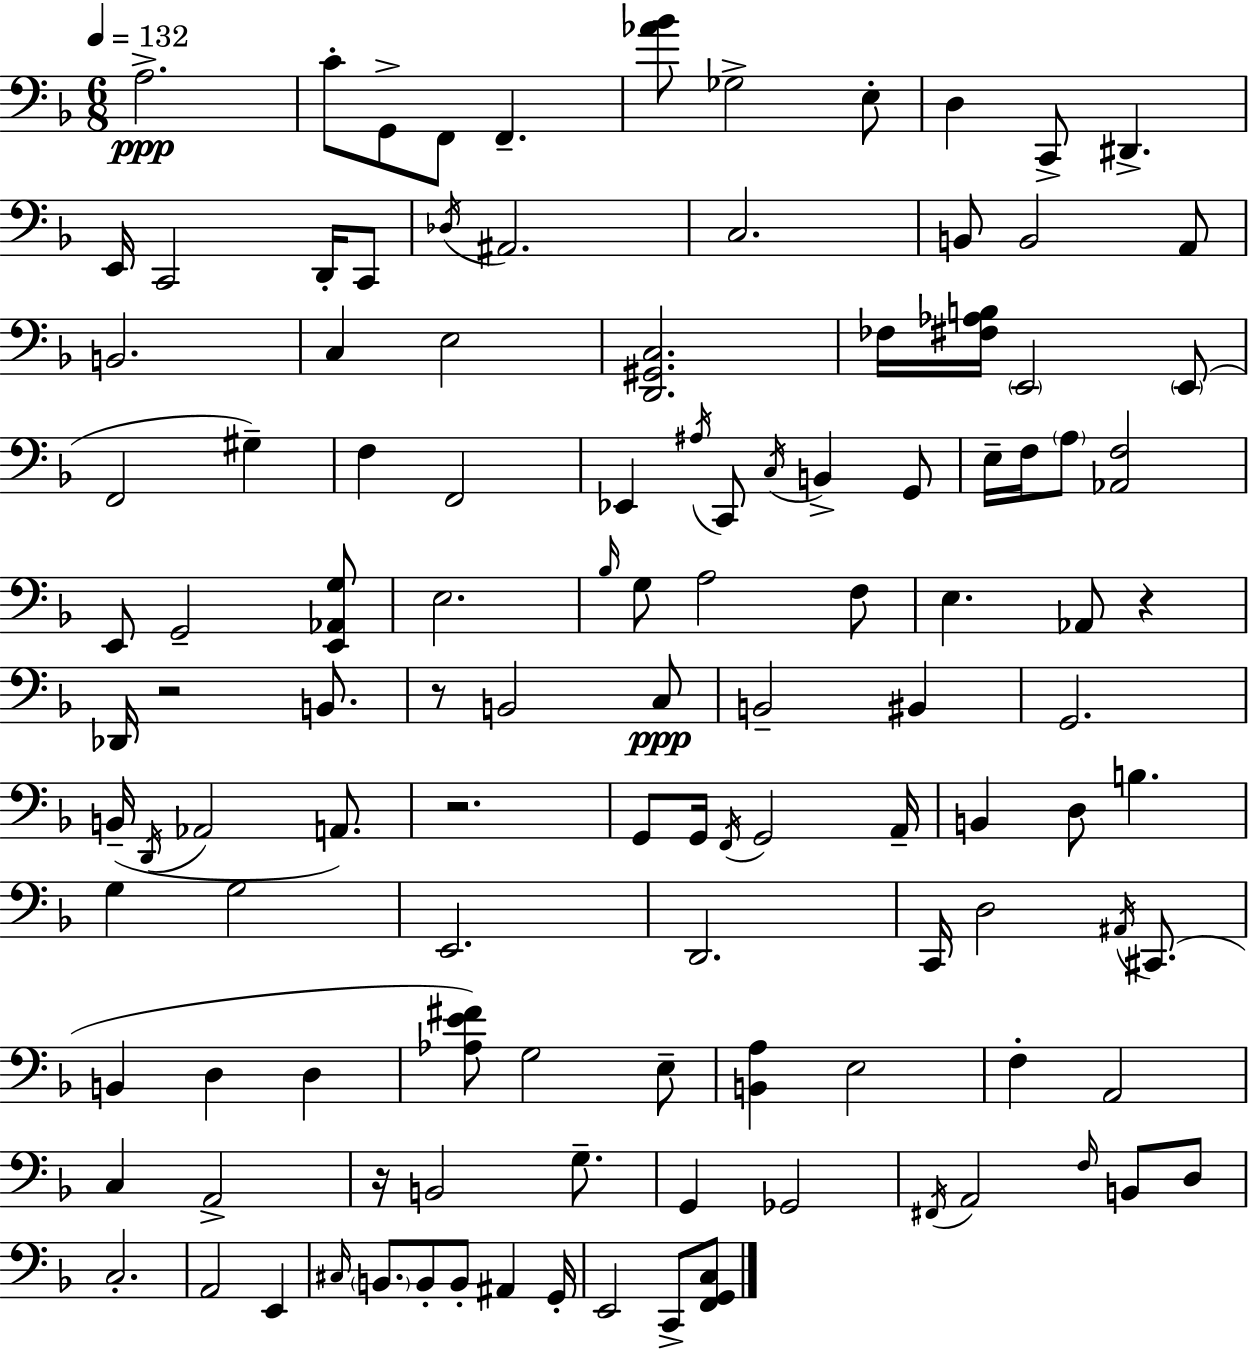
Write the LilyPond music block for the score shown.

{
  \clef bass
  \numericTimeSignature
  \time 6/8
  \key f \major
  \tempo 4 = 132
  a2.->\ppp | c'8-. g,8-> f,8 f,4.-- | <aes' bes'>8 ges2-> e8-. | d4 c,8-> dis,4.-> | \break e,16 c,2 d,16-. c,8 | \acciaccatura { des16 } ais,2. | c2. | b,8 b,2 a,8 | \break b,2. | c4 e2 | <d, gis, c>2. | fes16 <fis aes b>16 \parenthesize e,2 \parenthesize e,8( | \break f,2 gis4--) | f4 f,2 | ees,4 \acciaccatura { ais16 } c,8 \acciaccatura { c16 } b,4-> g,8 | e16-- f16 \parenthesize a8 <aes, f>2 | \break e,8 g,2-- <e, aes, g>8 | e2. | \grace { bes16 } g8 a2 f8 | e4. aes,8 r4 | \break des,16 r2 b,8. | r8 b,2 c8\ppp | b,2-- bis,4 | g,2. | \break b,16--( \acciaccatura { d,16 } aes,2 a,8.) | r2. | g,8 g,16 \acciaccatura { f,16 } g,2 a,16-- | b,4 d8 b4. | \break g4 g2 | e,2. | d,2. | c,16 d2 \acciaccatura { ais,16 }( cis,8. | \break b,4 d4 d4 | <aes e' fis'>8) g2 e8-- | <b, a>4 e2 | f4-. a,2 | \break c4 a,2-> | r16 b,2 g8.-- | g,4 ges,2 | \acciaccatura { fis,16 } a,2 \grace { f16 } b,8 d8 | \break c2.-. | a,2 e,4 | \grace { cis16 } \parenthesize b,8. b,8-. b,8-. ais,4 g,16-. | e,2 c,8-> <f, g, c>8 | \break \bar "|."
}